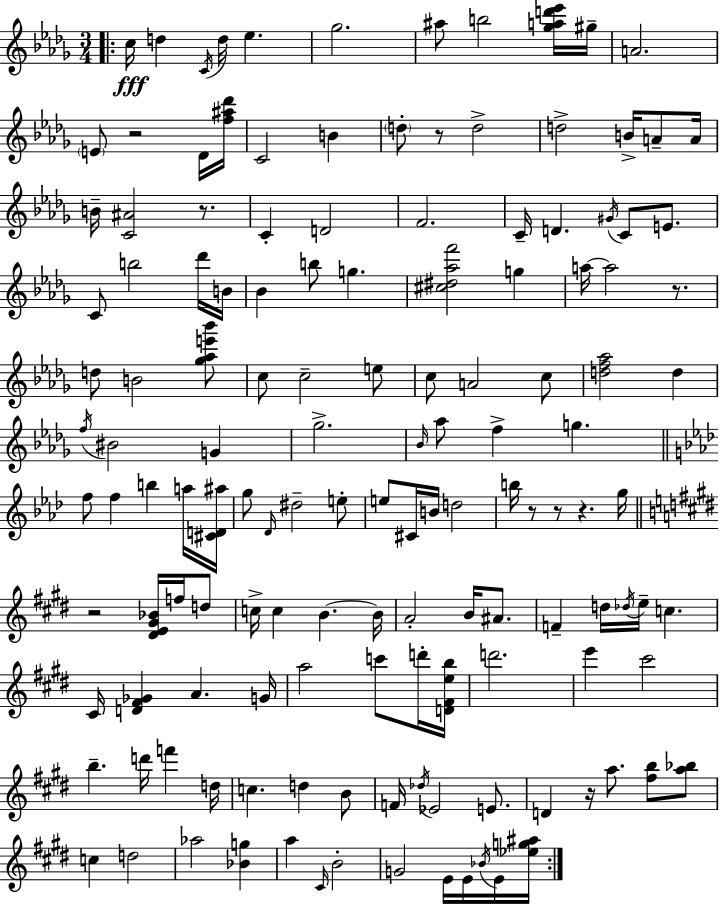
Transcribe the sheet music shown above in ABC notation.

X:1
T:
M:3/4
L:1/8
K:Bbm
|: !fff!c/2 =d2 {/C/2} =d/2 e3 | g6 | ^a =b4 [g=a=d'e']/2 !tenuto!^g/2 | =A6 |
=E z4 D/2 [f^ad']/2 | C4 =B2 | .=d z !accent!=d4 | !accent!=d4 !accent!=B/2 !tenuto!=A =A/2 |
!tenuto!=B/2 [C^A]4 z3/2 | .C2 =D4 | F6 | !tenuto!C/2 =D3 {/^G/2} C =E3/2 |
C =b4 d'/2 =B/2 | B2 =b =g3 | [^c^daf']4 =g2 | =a/2- =a4 z3/2 |
=d =B4 [ga=e'_b'] | c !tenuto!c4 =e | c =A4 c | [=dfa]4 =d2 |
{/f/2} ^B4 =G2 | !accent!g6 | {B/2} a !accent!f2 =g3 ||
K:Ab
f f2 =b2 =a/2 [^C=D^a]/2 | g {D/2} !tenuto!^d4 .=e | =e ^C/2 =B/2 =d4 | =b/2 z z z3 g/2 ||
K:E
z4 [DEG_B]/2 =f/2 =d | !accent!=c/2 =c2 B3- B/2 | .A4 B/2 ^A3/2 | !tenuto!=F2 =d/2 {/_d/2} !tenuto!e/2 =c3 |
C/2 [=DF_G]2 A3 =G/2 | a4 =c' .=d'/2 [=DFeb]/2 | =d'6 | e'2 c'4 |
!tenuto!b3 =d'/2 =f'2 =d/2 | =c3 =d2 B | =F/2 {/_d/2} _E4 =E3/2 | =D2 z/2 a3/2 [fb] [a_b] |
=c2 =d4 | _a4 [_B=g]2 | a2 {C/2} .B4 | =G4 E/2 E/2 {/_B/2} E/2 [_e=g^a]/2 :|